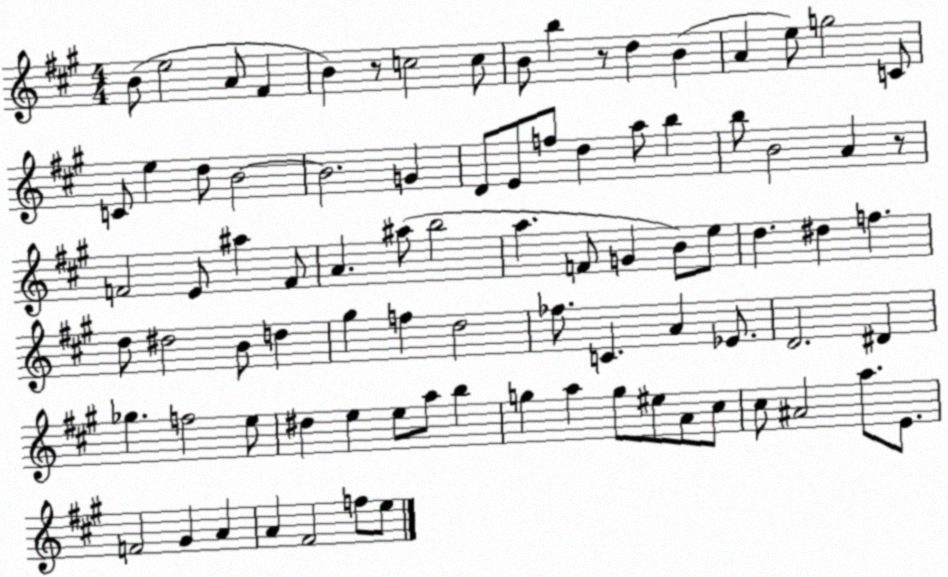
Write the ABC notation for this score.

X:1
T:
M:4/4
L:1/8
K:A
(B e4 A F2 | B2) z =c4 =c | B b2 z d2 (B2 | A2 e) =g4 =C |
=C e2 d B4- | B6 =G2 | D E =f d2 a b2 | b B4 A2 z |
=F4 E ^a2 =F | A3 (^a b4 | a3 =F =G2 B) e | d3 ^d2 =f3 |
d ^d4 B =d2 | g2 =f2 d4 | _f3/2 =C3 A2 _E3/2 | D6 ^D2 |
_g3 =f4 e | ^d2 e2 e a b2 | =g2 a2 =g ^e A c | c ^A4 =a3/2 E3/2 |
=F4 G2 A2 | A2 F4 =f e |]